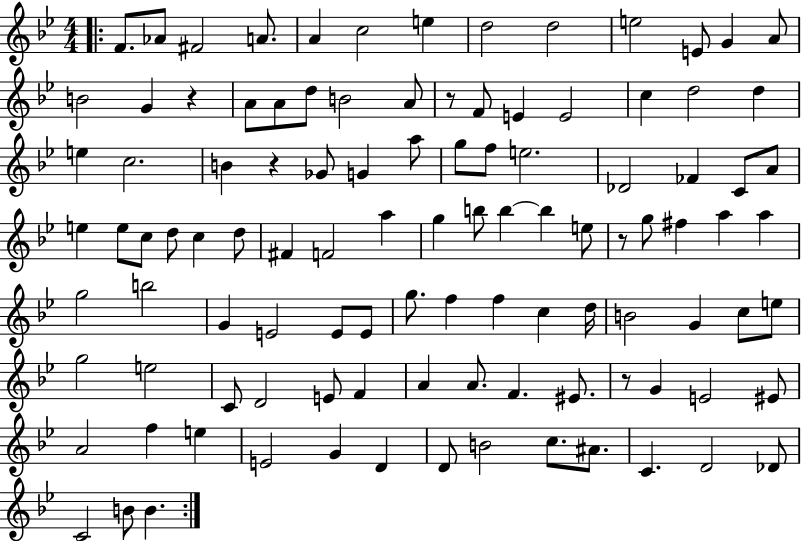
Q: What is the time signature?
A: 4/4